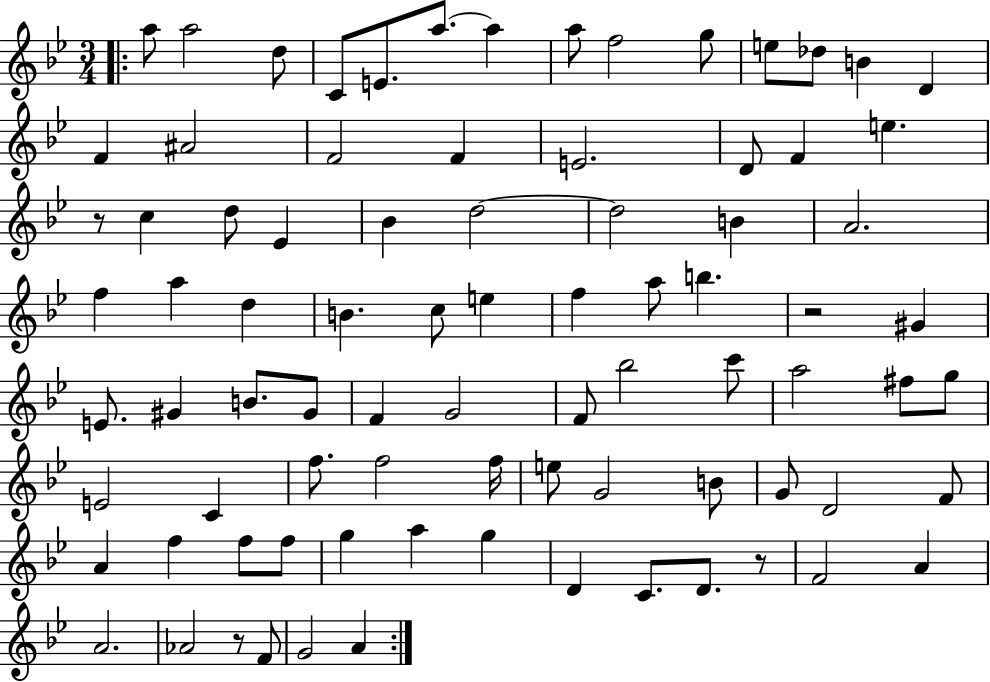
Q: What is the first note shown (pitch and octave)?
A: A5